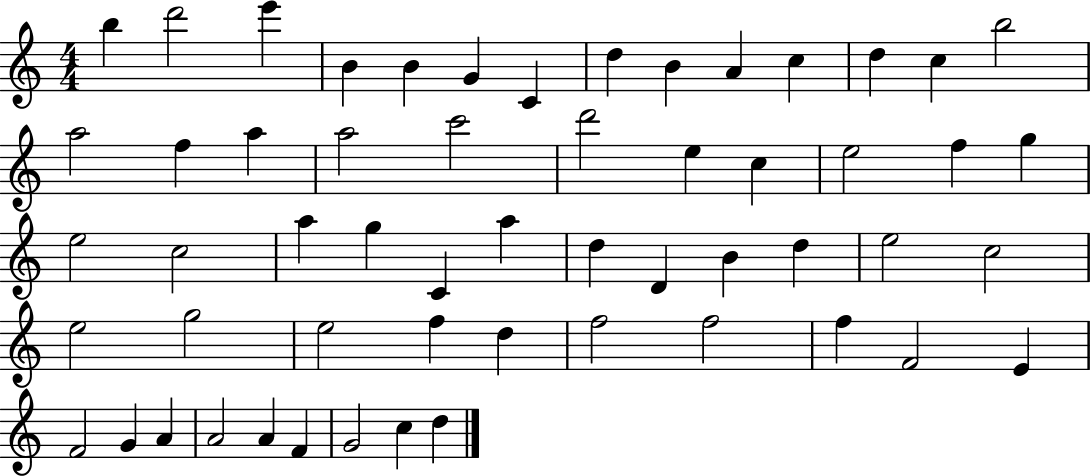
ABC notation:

X:1
T:
M:4/4
L:1/8
K:C
b2 d'4 e'2 | B2 B2 G2 C2 | d2 B2 A2 c2 | d2 c2 b4 |
a4 f2 a2 | a4 c'4 | d'4 e2 c2 | e4 f2 g2 |
e4 c4 | a2 g2 C2 a2 | d2 D2 B2 d2 | e4 c4 |
e4 g4 | e4 f2 d2 | f4 f4 | f2 F4 E2 |
F4 G2 A2 | A4 A2 F2 | G4 c2 d2 |]